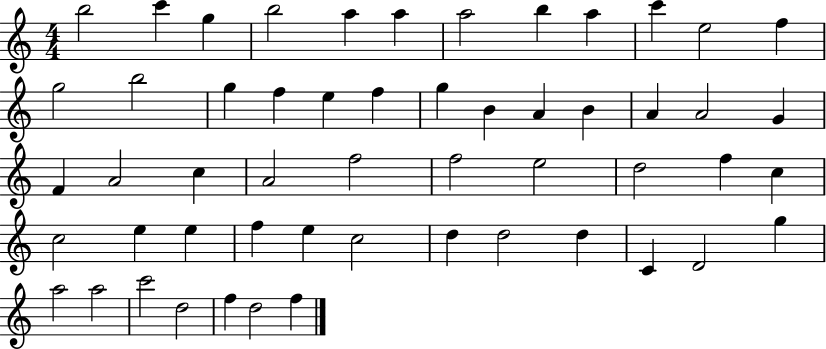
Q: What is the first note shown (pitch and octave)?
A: B5